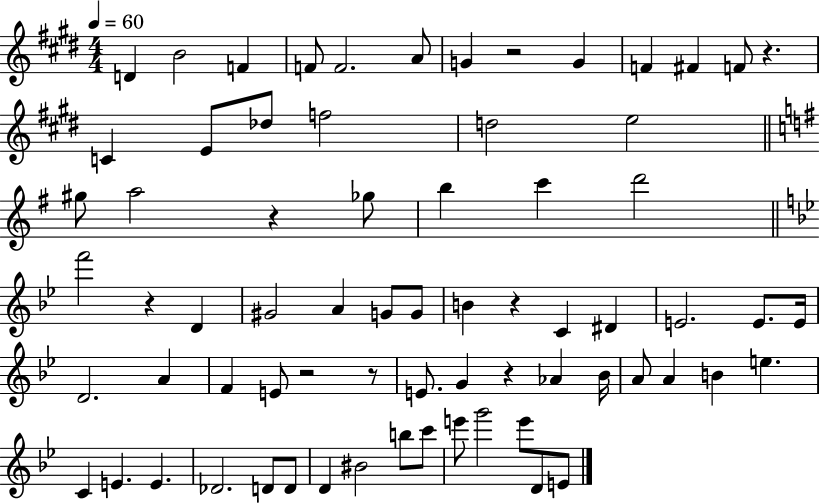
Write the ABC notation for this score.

X:1
T:
M:4/4
L:1/8
Q:1/4=60
K:E
=D2 B4 =F2 | =F =F6 A | =G2 z4 =G2 | =F2 ^F2 =F z3 |
=C2 E _d =f4 | =d4 e4 ||
K:Em
^g a4 z2 _g | b2 c'2 d'4 ||
K:Gm
f'4 z2 D2 | ^G4 A2 =G =G | =B2 z2 C2 ^D2 | =E6 =E3/2 =E/2 |
D6 A2 | F2 =E z4 z | =E3/2 G2 z2 _A2 B/2 | A A2 =B2 =e3 |
C2 =E3 =E3 | _D6 =D =D | D2 ^B4 =b c' | =e' g'4 =e' D =E |]